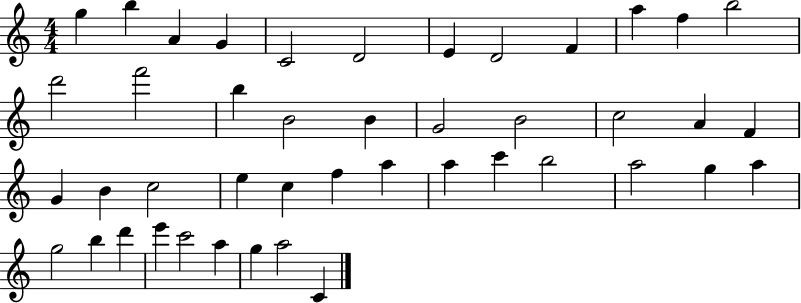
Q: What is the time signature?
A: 4/4